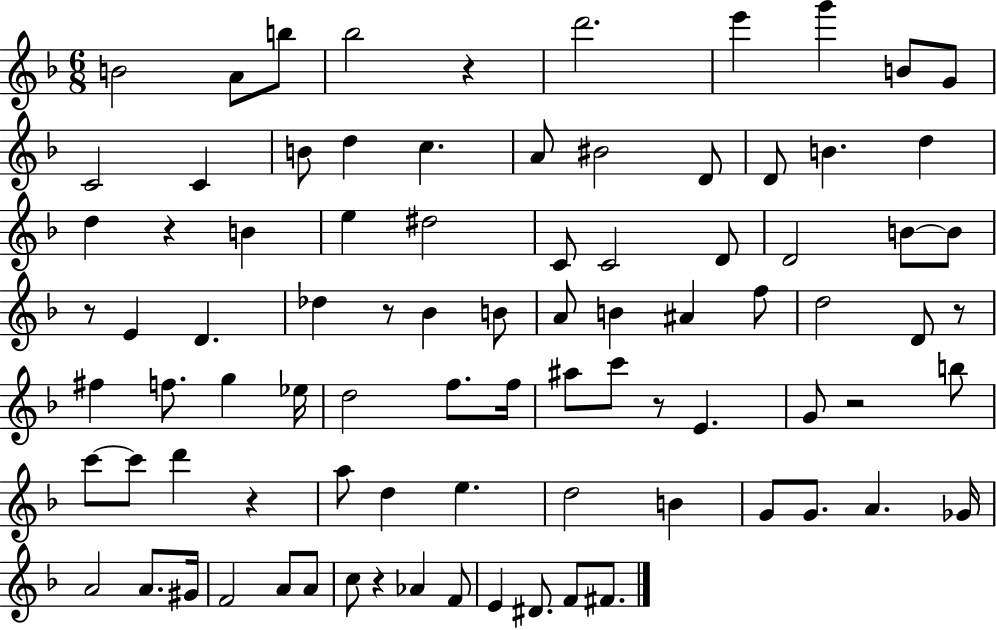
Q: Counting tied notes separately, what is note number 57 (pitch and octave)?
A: A5